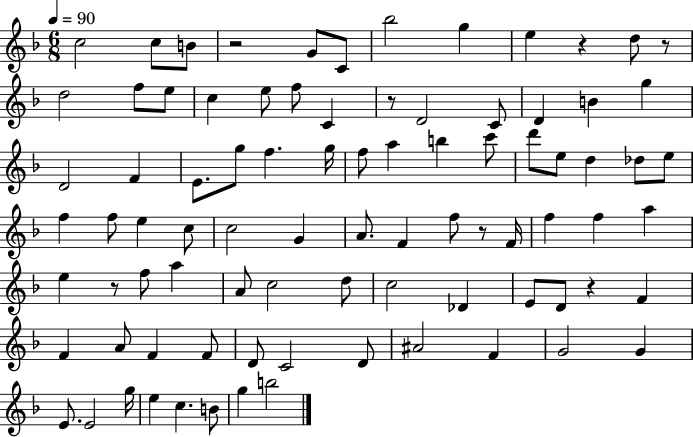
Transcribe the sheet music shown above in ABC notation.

X:1
T:
M:6/8
L:1/8
Q:1/4=90
K:F
c4 c =B | z4 G C | b4 g2 | e2 z2 d z |
d4 f e | c2 e f C2 | z D4 C | D2 =B2 g2 |
D4 F2 | E3/2 g f3 g/2 | f a2 =b2 c' | d' e d2 _d e |
f2 f e2 c | c4 G2 | A3/2 F2 f z F/2 | f2 f2 a2 |
e2 z f a2 | A c4 d | c4 _D2 | E D z2 F2 |
F2 A F2 F | D C4 D | ^A4 F2 | G4 G2 |
E3/2 E4 g/2 | e2 c3 =B | g2 =b4 |]